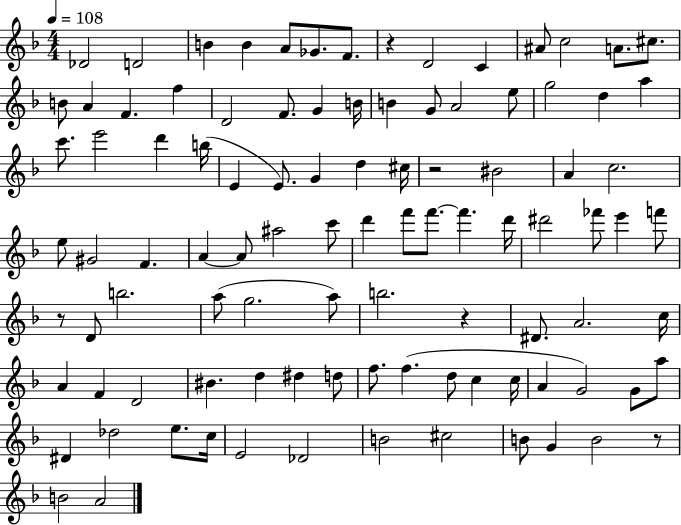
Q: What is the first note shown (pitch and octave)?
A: Db4